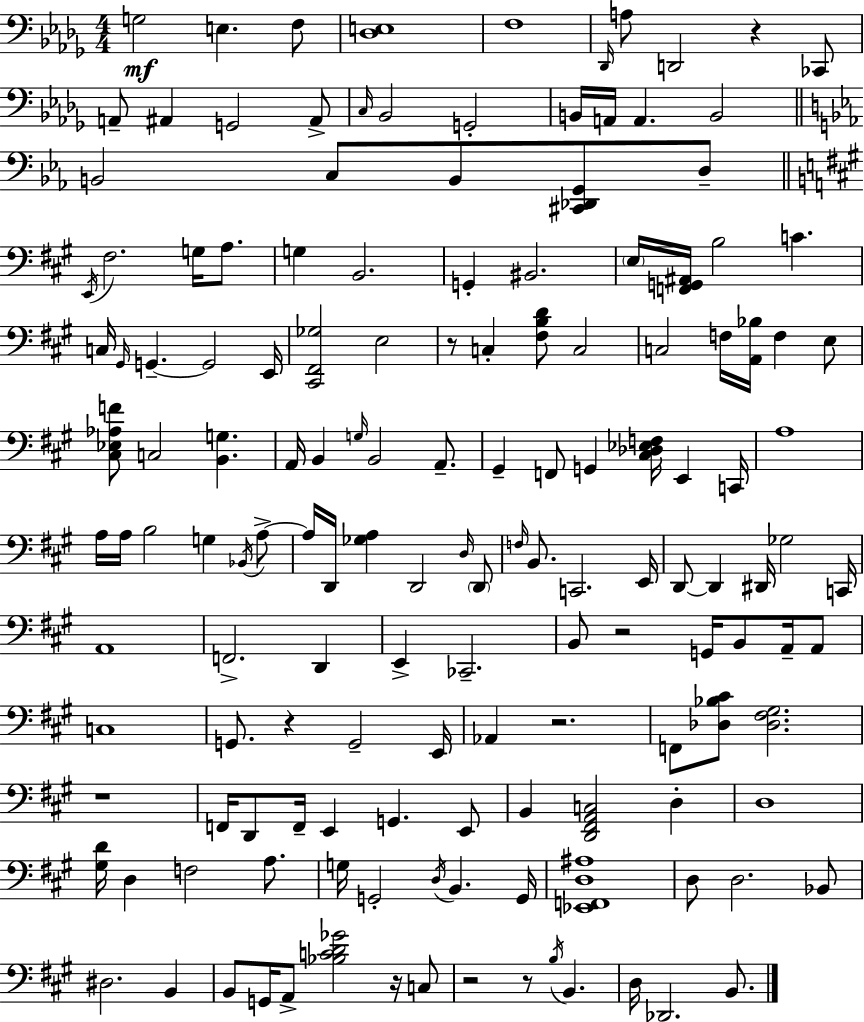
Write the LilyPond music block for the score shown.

{
  \clef bass
  \numericTimeSignature
  \time 4/4
  \key bes \minor
  g2\mf e4. f8 | <des e>1 | f1 | \grace { des,16 } a8 d,2 r4 ces,8 | \break a,8-- ais,4 g,2 ais,8-> | \grace { c16 } bes,2 g,2-. | b,16 a,16 a,4. b,2 | \bar "||" \break \key ees \major b,2 c8 b,8 <cis, des, g,>8 d8-- | \bar "||" \break \key a \major \acciaccatura { e,16 } fis2. g16 a8. | g4 b,2. | g,4-. bis,2. | \parenthesize e16 <f, g, ais,>16 b2 c'4. | \break c16 \grace { gis,16 } g,4.--~ g,2 e,16 | <cis, fis, ges>2 e2 | r8 c4-. <fis b d'>8 c2 | c2 f16 <a, bes>16 f4 e8 | \break <cis ees aes f'>8 c2 <b, g>4. | a,16 b,4 \grace { g16 } b,2 a,8.-- | gis,4-- f,8 g,4 <cis des ees f>16 e,4 c,16 | a1 | \break a16 a16 b2 g4 \acciaccatura { bes,16 } a8->~ | a16 d,16 <ges a>4 d,2 \grace { d16 } \parenthesize d,8 | \grace { f16 } b,8. c,2. e,16 | d,8~ d,4 dis,16 ges2 c,16 | \break a,1 | f,2.-> d,4 | e,4-> ces,2.-- | b,8 r2 g,16 b,8 a,16-- a,8 | \break c1 | g,8. r4 g,2-- e,16 | aes,4 r2. | f,8 <des bes cis'>8 <des fis gis>2. | \break r1 | f,16 d,8 f,16-- e,4 g,4. e,8 | b,4 <d, fis, a, c>2 d4-. | d1 | \break <gis d'>16 d4 f2 a8. | g16 g,2-. \acciaccatura { d16 } b,4. g,16 | <ees, f, d ais>1 | d8 d2. bes,8 | \break dis2. b,4 | b,8 g,16 a,8-> <bes c' d' ges'>2 r16 c8 | r2 r8 \acciaccatura { b16 } b,4. | d16 des,2. b,8. | \break \bar "|."
}